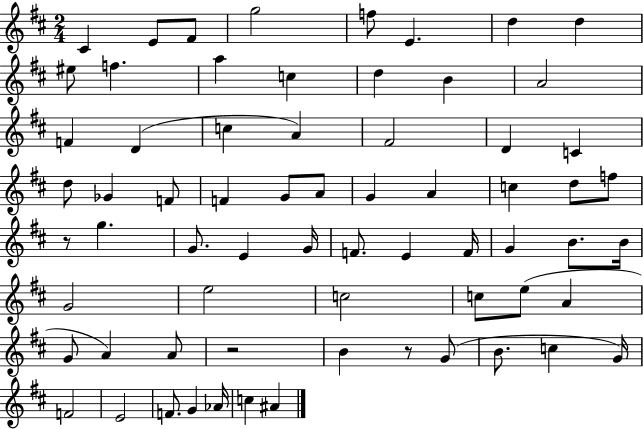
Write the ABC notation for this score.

X:1
T:
M:2/4
L:1/8
K:D
C2 E F | g4 | =f E3 | d2 d2 |
^e =f3 | a2 =c2 | d2 B2 | A4 |
=F2 (D2 | =c2 A2) | F4 | D2 =C2 |
d _G2 =F | =F2 G A | G2 A2 | =c2 d =f |
z g3 | G3/2 E2 G/2 | =F3/2 E2 =F/2 | G2 B3/2 B/2 |
G4 | e4 | =c4 | =c (e A2 |
G A2) A | z4 | B2 z (G | B3/2 =c2 G/2) |
=F4 | E4 | =F3/2 G2 _A/2 | =c2 ^A2 |]